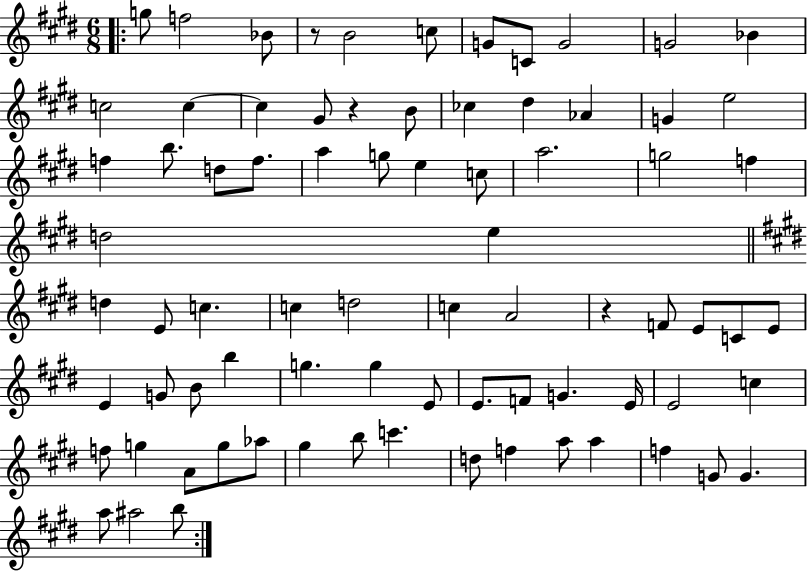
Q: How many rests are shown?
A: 3